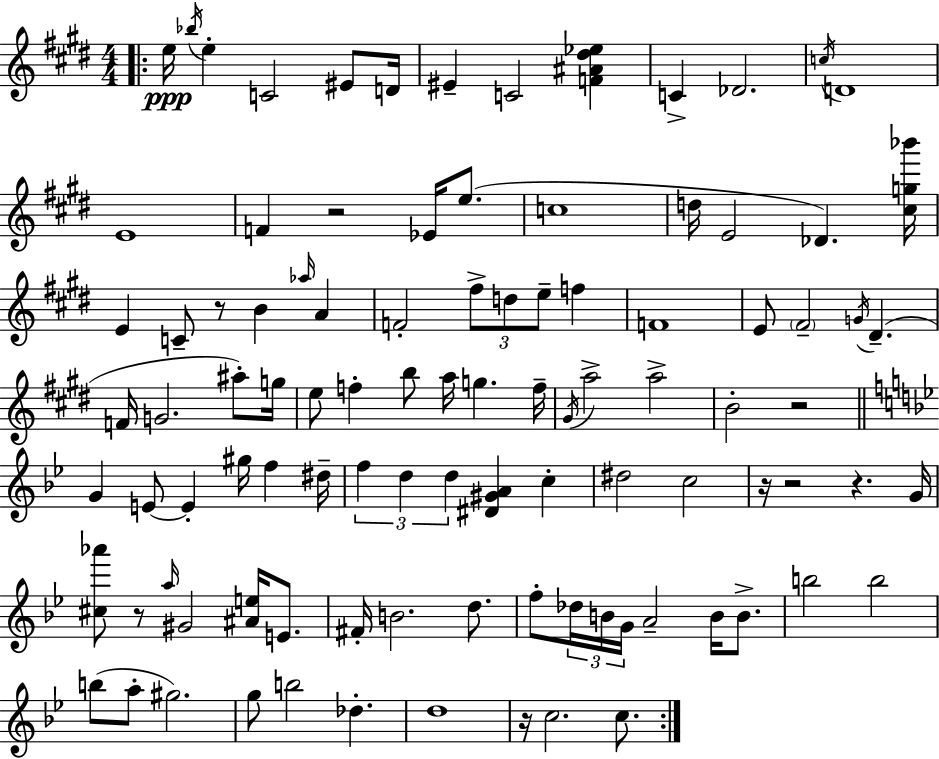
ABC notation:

X:1
T:
M:4/4
L:1/8
K:E
|: !ppp!e/2 {/_b/2} .e2 =C4 ^E =D/2 | !tenuto!^E2 =C4 [=F^Ad_e]2 | !accent!=C2 _D6 | {/=c/2} =D8 |
E8 | =F2 z4 _E/2 (=e3/2 | =c8 | =d/2 E4 _D3) [c=g_b']/2 |
E2 !tenuto!=C z B2 {_a/2} =A2 | .=F4 (3!accent!^f =d !tenuto!e =f2 | =F8 | E !tenuto!F4 {/=G/2} (!tenuto!D3 |
=F/2 =G6 .^a) =g/2 | e .=f2 b a/2 =g3 !tenuto!=f/2 | {/G/2} !accent!a4 !accent!a4 | .B4 z4 ||
K:Bb
G2 =E- .=E2 ^g/2 f2 !tenuto!^d/2 | (3f2 d2 d2 [^D^GA]2 .c2 | ^d4 c4 | z/2 z4 z3 G/2 |
[^c_a'] z {=a/2} ^G4 [^A=e]/2 =E3/2 | .^F/2 =B6 d3/2 | .f (3_d/2 =B/2 G/2 !tenuto!A4 =B/2 !accent!=B3/2 | =b4 =b4 |
(=b .a ^g6) | g =b4 ._d3 | d8 | z/2 c6 c3/2 :|